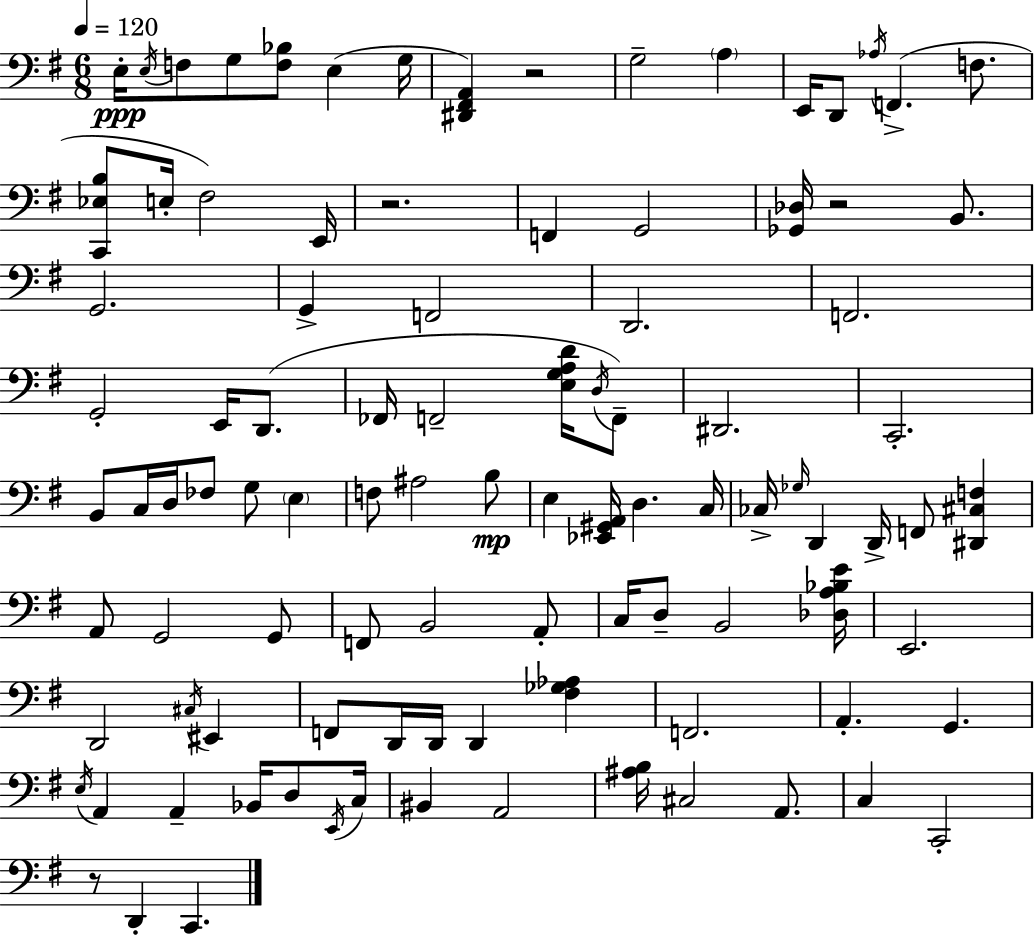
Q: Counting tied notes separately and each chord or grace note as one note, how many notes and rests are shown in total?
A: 99